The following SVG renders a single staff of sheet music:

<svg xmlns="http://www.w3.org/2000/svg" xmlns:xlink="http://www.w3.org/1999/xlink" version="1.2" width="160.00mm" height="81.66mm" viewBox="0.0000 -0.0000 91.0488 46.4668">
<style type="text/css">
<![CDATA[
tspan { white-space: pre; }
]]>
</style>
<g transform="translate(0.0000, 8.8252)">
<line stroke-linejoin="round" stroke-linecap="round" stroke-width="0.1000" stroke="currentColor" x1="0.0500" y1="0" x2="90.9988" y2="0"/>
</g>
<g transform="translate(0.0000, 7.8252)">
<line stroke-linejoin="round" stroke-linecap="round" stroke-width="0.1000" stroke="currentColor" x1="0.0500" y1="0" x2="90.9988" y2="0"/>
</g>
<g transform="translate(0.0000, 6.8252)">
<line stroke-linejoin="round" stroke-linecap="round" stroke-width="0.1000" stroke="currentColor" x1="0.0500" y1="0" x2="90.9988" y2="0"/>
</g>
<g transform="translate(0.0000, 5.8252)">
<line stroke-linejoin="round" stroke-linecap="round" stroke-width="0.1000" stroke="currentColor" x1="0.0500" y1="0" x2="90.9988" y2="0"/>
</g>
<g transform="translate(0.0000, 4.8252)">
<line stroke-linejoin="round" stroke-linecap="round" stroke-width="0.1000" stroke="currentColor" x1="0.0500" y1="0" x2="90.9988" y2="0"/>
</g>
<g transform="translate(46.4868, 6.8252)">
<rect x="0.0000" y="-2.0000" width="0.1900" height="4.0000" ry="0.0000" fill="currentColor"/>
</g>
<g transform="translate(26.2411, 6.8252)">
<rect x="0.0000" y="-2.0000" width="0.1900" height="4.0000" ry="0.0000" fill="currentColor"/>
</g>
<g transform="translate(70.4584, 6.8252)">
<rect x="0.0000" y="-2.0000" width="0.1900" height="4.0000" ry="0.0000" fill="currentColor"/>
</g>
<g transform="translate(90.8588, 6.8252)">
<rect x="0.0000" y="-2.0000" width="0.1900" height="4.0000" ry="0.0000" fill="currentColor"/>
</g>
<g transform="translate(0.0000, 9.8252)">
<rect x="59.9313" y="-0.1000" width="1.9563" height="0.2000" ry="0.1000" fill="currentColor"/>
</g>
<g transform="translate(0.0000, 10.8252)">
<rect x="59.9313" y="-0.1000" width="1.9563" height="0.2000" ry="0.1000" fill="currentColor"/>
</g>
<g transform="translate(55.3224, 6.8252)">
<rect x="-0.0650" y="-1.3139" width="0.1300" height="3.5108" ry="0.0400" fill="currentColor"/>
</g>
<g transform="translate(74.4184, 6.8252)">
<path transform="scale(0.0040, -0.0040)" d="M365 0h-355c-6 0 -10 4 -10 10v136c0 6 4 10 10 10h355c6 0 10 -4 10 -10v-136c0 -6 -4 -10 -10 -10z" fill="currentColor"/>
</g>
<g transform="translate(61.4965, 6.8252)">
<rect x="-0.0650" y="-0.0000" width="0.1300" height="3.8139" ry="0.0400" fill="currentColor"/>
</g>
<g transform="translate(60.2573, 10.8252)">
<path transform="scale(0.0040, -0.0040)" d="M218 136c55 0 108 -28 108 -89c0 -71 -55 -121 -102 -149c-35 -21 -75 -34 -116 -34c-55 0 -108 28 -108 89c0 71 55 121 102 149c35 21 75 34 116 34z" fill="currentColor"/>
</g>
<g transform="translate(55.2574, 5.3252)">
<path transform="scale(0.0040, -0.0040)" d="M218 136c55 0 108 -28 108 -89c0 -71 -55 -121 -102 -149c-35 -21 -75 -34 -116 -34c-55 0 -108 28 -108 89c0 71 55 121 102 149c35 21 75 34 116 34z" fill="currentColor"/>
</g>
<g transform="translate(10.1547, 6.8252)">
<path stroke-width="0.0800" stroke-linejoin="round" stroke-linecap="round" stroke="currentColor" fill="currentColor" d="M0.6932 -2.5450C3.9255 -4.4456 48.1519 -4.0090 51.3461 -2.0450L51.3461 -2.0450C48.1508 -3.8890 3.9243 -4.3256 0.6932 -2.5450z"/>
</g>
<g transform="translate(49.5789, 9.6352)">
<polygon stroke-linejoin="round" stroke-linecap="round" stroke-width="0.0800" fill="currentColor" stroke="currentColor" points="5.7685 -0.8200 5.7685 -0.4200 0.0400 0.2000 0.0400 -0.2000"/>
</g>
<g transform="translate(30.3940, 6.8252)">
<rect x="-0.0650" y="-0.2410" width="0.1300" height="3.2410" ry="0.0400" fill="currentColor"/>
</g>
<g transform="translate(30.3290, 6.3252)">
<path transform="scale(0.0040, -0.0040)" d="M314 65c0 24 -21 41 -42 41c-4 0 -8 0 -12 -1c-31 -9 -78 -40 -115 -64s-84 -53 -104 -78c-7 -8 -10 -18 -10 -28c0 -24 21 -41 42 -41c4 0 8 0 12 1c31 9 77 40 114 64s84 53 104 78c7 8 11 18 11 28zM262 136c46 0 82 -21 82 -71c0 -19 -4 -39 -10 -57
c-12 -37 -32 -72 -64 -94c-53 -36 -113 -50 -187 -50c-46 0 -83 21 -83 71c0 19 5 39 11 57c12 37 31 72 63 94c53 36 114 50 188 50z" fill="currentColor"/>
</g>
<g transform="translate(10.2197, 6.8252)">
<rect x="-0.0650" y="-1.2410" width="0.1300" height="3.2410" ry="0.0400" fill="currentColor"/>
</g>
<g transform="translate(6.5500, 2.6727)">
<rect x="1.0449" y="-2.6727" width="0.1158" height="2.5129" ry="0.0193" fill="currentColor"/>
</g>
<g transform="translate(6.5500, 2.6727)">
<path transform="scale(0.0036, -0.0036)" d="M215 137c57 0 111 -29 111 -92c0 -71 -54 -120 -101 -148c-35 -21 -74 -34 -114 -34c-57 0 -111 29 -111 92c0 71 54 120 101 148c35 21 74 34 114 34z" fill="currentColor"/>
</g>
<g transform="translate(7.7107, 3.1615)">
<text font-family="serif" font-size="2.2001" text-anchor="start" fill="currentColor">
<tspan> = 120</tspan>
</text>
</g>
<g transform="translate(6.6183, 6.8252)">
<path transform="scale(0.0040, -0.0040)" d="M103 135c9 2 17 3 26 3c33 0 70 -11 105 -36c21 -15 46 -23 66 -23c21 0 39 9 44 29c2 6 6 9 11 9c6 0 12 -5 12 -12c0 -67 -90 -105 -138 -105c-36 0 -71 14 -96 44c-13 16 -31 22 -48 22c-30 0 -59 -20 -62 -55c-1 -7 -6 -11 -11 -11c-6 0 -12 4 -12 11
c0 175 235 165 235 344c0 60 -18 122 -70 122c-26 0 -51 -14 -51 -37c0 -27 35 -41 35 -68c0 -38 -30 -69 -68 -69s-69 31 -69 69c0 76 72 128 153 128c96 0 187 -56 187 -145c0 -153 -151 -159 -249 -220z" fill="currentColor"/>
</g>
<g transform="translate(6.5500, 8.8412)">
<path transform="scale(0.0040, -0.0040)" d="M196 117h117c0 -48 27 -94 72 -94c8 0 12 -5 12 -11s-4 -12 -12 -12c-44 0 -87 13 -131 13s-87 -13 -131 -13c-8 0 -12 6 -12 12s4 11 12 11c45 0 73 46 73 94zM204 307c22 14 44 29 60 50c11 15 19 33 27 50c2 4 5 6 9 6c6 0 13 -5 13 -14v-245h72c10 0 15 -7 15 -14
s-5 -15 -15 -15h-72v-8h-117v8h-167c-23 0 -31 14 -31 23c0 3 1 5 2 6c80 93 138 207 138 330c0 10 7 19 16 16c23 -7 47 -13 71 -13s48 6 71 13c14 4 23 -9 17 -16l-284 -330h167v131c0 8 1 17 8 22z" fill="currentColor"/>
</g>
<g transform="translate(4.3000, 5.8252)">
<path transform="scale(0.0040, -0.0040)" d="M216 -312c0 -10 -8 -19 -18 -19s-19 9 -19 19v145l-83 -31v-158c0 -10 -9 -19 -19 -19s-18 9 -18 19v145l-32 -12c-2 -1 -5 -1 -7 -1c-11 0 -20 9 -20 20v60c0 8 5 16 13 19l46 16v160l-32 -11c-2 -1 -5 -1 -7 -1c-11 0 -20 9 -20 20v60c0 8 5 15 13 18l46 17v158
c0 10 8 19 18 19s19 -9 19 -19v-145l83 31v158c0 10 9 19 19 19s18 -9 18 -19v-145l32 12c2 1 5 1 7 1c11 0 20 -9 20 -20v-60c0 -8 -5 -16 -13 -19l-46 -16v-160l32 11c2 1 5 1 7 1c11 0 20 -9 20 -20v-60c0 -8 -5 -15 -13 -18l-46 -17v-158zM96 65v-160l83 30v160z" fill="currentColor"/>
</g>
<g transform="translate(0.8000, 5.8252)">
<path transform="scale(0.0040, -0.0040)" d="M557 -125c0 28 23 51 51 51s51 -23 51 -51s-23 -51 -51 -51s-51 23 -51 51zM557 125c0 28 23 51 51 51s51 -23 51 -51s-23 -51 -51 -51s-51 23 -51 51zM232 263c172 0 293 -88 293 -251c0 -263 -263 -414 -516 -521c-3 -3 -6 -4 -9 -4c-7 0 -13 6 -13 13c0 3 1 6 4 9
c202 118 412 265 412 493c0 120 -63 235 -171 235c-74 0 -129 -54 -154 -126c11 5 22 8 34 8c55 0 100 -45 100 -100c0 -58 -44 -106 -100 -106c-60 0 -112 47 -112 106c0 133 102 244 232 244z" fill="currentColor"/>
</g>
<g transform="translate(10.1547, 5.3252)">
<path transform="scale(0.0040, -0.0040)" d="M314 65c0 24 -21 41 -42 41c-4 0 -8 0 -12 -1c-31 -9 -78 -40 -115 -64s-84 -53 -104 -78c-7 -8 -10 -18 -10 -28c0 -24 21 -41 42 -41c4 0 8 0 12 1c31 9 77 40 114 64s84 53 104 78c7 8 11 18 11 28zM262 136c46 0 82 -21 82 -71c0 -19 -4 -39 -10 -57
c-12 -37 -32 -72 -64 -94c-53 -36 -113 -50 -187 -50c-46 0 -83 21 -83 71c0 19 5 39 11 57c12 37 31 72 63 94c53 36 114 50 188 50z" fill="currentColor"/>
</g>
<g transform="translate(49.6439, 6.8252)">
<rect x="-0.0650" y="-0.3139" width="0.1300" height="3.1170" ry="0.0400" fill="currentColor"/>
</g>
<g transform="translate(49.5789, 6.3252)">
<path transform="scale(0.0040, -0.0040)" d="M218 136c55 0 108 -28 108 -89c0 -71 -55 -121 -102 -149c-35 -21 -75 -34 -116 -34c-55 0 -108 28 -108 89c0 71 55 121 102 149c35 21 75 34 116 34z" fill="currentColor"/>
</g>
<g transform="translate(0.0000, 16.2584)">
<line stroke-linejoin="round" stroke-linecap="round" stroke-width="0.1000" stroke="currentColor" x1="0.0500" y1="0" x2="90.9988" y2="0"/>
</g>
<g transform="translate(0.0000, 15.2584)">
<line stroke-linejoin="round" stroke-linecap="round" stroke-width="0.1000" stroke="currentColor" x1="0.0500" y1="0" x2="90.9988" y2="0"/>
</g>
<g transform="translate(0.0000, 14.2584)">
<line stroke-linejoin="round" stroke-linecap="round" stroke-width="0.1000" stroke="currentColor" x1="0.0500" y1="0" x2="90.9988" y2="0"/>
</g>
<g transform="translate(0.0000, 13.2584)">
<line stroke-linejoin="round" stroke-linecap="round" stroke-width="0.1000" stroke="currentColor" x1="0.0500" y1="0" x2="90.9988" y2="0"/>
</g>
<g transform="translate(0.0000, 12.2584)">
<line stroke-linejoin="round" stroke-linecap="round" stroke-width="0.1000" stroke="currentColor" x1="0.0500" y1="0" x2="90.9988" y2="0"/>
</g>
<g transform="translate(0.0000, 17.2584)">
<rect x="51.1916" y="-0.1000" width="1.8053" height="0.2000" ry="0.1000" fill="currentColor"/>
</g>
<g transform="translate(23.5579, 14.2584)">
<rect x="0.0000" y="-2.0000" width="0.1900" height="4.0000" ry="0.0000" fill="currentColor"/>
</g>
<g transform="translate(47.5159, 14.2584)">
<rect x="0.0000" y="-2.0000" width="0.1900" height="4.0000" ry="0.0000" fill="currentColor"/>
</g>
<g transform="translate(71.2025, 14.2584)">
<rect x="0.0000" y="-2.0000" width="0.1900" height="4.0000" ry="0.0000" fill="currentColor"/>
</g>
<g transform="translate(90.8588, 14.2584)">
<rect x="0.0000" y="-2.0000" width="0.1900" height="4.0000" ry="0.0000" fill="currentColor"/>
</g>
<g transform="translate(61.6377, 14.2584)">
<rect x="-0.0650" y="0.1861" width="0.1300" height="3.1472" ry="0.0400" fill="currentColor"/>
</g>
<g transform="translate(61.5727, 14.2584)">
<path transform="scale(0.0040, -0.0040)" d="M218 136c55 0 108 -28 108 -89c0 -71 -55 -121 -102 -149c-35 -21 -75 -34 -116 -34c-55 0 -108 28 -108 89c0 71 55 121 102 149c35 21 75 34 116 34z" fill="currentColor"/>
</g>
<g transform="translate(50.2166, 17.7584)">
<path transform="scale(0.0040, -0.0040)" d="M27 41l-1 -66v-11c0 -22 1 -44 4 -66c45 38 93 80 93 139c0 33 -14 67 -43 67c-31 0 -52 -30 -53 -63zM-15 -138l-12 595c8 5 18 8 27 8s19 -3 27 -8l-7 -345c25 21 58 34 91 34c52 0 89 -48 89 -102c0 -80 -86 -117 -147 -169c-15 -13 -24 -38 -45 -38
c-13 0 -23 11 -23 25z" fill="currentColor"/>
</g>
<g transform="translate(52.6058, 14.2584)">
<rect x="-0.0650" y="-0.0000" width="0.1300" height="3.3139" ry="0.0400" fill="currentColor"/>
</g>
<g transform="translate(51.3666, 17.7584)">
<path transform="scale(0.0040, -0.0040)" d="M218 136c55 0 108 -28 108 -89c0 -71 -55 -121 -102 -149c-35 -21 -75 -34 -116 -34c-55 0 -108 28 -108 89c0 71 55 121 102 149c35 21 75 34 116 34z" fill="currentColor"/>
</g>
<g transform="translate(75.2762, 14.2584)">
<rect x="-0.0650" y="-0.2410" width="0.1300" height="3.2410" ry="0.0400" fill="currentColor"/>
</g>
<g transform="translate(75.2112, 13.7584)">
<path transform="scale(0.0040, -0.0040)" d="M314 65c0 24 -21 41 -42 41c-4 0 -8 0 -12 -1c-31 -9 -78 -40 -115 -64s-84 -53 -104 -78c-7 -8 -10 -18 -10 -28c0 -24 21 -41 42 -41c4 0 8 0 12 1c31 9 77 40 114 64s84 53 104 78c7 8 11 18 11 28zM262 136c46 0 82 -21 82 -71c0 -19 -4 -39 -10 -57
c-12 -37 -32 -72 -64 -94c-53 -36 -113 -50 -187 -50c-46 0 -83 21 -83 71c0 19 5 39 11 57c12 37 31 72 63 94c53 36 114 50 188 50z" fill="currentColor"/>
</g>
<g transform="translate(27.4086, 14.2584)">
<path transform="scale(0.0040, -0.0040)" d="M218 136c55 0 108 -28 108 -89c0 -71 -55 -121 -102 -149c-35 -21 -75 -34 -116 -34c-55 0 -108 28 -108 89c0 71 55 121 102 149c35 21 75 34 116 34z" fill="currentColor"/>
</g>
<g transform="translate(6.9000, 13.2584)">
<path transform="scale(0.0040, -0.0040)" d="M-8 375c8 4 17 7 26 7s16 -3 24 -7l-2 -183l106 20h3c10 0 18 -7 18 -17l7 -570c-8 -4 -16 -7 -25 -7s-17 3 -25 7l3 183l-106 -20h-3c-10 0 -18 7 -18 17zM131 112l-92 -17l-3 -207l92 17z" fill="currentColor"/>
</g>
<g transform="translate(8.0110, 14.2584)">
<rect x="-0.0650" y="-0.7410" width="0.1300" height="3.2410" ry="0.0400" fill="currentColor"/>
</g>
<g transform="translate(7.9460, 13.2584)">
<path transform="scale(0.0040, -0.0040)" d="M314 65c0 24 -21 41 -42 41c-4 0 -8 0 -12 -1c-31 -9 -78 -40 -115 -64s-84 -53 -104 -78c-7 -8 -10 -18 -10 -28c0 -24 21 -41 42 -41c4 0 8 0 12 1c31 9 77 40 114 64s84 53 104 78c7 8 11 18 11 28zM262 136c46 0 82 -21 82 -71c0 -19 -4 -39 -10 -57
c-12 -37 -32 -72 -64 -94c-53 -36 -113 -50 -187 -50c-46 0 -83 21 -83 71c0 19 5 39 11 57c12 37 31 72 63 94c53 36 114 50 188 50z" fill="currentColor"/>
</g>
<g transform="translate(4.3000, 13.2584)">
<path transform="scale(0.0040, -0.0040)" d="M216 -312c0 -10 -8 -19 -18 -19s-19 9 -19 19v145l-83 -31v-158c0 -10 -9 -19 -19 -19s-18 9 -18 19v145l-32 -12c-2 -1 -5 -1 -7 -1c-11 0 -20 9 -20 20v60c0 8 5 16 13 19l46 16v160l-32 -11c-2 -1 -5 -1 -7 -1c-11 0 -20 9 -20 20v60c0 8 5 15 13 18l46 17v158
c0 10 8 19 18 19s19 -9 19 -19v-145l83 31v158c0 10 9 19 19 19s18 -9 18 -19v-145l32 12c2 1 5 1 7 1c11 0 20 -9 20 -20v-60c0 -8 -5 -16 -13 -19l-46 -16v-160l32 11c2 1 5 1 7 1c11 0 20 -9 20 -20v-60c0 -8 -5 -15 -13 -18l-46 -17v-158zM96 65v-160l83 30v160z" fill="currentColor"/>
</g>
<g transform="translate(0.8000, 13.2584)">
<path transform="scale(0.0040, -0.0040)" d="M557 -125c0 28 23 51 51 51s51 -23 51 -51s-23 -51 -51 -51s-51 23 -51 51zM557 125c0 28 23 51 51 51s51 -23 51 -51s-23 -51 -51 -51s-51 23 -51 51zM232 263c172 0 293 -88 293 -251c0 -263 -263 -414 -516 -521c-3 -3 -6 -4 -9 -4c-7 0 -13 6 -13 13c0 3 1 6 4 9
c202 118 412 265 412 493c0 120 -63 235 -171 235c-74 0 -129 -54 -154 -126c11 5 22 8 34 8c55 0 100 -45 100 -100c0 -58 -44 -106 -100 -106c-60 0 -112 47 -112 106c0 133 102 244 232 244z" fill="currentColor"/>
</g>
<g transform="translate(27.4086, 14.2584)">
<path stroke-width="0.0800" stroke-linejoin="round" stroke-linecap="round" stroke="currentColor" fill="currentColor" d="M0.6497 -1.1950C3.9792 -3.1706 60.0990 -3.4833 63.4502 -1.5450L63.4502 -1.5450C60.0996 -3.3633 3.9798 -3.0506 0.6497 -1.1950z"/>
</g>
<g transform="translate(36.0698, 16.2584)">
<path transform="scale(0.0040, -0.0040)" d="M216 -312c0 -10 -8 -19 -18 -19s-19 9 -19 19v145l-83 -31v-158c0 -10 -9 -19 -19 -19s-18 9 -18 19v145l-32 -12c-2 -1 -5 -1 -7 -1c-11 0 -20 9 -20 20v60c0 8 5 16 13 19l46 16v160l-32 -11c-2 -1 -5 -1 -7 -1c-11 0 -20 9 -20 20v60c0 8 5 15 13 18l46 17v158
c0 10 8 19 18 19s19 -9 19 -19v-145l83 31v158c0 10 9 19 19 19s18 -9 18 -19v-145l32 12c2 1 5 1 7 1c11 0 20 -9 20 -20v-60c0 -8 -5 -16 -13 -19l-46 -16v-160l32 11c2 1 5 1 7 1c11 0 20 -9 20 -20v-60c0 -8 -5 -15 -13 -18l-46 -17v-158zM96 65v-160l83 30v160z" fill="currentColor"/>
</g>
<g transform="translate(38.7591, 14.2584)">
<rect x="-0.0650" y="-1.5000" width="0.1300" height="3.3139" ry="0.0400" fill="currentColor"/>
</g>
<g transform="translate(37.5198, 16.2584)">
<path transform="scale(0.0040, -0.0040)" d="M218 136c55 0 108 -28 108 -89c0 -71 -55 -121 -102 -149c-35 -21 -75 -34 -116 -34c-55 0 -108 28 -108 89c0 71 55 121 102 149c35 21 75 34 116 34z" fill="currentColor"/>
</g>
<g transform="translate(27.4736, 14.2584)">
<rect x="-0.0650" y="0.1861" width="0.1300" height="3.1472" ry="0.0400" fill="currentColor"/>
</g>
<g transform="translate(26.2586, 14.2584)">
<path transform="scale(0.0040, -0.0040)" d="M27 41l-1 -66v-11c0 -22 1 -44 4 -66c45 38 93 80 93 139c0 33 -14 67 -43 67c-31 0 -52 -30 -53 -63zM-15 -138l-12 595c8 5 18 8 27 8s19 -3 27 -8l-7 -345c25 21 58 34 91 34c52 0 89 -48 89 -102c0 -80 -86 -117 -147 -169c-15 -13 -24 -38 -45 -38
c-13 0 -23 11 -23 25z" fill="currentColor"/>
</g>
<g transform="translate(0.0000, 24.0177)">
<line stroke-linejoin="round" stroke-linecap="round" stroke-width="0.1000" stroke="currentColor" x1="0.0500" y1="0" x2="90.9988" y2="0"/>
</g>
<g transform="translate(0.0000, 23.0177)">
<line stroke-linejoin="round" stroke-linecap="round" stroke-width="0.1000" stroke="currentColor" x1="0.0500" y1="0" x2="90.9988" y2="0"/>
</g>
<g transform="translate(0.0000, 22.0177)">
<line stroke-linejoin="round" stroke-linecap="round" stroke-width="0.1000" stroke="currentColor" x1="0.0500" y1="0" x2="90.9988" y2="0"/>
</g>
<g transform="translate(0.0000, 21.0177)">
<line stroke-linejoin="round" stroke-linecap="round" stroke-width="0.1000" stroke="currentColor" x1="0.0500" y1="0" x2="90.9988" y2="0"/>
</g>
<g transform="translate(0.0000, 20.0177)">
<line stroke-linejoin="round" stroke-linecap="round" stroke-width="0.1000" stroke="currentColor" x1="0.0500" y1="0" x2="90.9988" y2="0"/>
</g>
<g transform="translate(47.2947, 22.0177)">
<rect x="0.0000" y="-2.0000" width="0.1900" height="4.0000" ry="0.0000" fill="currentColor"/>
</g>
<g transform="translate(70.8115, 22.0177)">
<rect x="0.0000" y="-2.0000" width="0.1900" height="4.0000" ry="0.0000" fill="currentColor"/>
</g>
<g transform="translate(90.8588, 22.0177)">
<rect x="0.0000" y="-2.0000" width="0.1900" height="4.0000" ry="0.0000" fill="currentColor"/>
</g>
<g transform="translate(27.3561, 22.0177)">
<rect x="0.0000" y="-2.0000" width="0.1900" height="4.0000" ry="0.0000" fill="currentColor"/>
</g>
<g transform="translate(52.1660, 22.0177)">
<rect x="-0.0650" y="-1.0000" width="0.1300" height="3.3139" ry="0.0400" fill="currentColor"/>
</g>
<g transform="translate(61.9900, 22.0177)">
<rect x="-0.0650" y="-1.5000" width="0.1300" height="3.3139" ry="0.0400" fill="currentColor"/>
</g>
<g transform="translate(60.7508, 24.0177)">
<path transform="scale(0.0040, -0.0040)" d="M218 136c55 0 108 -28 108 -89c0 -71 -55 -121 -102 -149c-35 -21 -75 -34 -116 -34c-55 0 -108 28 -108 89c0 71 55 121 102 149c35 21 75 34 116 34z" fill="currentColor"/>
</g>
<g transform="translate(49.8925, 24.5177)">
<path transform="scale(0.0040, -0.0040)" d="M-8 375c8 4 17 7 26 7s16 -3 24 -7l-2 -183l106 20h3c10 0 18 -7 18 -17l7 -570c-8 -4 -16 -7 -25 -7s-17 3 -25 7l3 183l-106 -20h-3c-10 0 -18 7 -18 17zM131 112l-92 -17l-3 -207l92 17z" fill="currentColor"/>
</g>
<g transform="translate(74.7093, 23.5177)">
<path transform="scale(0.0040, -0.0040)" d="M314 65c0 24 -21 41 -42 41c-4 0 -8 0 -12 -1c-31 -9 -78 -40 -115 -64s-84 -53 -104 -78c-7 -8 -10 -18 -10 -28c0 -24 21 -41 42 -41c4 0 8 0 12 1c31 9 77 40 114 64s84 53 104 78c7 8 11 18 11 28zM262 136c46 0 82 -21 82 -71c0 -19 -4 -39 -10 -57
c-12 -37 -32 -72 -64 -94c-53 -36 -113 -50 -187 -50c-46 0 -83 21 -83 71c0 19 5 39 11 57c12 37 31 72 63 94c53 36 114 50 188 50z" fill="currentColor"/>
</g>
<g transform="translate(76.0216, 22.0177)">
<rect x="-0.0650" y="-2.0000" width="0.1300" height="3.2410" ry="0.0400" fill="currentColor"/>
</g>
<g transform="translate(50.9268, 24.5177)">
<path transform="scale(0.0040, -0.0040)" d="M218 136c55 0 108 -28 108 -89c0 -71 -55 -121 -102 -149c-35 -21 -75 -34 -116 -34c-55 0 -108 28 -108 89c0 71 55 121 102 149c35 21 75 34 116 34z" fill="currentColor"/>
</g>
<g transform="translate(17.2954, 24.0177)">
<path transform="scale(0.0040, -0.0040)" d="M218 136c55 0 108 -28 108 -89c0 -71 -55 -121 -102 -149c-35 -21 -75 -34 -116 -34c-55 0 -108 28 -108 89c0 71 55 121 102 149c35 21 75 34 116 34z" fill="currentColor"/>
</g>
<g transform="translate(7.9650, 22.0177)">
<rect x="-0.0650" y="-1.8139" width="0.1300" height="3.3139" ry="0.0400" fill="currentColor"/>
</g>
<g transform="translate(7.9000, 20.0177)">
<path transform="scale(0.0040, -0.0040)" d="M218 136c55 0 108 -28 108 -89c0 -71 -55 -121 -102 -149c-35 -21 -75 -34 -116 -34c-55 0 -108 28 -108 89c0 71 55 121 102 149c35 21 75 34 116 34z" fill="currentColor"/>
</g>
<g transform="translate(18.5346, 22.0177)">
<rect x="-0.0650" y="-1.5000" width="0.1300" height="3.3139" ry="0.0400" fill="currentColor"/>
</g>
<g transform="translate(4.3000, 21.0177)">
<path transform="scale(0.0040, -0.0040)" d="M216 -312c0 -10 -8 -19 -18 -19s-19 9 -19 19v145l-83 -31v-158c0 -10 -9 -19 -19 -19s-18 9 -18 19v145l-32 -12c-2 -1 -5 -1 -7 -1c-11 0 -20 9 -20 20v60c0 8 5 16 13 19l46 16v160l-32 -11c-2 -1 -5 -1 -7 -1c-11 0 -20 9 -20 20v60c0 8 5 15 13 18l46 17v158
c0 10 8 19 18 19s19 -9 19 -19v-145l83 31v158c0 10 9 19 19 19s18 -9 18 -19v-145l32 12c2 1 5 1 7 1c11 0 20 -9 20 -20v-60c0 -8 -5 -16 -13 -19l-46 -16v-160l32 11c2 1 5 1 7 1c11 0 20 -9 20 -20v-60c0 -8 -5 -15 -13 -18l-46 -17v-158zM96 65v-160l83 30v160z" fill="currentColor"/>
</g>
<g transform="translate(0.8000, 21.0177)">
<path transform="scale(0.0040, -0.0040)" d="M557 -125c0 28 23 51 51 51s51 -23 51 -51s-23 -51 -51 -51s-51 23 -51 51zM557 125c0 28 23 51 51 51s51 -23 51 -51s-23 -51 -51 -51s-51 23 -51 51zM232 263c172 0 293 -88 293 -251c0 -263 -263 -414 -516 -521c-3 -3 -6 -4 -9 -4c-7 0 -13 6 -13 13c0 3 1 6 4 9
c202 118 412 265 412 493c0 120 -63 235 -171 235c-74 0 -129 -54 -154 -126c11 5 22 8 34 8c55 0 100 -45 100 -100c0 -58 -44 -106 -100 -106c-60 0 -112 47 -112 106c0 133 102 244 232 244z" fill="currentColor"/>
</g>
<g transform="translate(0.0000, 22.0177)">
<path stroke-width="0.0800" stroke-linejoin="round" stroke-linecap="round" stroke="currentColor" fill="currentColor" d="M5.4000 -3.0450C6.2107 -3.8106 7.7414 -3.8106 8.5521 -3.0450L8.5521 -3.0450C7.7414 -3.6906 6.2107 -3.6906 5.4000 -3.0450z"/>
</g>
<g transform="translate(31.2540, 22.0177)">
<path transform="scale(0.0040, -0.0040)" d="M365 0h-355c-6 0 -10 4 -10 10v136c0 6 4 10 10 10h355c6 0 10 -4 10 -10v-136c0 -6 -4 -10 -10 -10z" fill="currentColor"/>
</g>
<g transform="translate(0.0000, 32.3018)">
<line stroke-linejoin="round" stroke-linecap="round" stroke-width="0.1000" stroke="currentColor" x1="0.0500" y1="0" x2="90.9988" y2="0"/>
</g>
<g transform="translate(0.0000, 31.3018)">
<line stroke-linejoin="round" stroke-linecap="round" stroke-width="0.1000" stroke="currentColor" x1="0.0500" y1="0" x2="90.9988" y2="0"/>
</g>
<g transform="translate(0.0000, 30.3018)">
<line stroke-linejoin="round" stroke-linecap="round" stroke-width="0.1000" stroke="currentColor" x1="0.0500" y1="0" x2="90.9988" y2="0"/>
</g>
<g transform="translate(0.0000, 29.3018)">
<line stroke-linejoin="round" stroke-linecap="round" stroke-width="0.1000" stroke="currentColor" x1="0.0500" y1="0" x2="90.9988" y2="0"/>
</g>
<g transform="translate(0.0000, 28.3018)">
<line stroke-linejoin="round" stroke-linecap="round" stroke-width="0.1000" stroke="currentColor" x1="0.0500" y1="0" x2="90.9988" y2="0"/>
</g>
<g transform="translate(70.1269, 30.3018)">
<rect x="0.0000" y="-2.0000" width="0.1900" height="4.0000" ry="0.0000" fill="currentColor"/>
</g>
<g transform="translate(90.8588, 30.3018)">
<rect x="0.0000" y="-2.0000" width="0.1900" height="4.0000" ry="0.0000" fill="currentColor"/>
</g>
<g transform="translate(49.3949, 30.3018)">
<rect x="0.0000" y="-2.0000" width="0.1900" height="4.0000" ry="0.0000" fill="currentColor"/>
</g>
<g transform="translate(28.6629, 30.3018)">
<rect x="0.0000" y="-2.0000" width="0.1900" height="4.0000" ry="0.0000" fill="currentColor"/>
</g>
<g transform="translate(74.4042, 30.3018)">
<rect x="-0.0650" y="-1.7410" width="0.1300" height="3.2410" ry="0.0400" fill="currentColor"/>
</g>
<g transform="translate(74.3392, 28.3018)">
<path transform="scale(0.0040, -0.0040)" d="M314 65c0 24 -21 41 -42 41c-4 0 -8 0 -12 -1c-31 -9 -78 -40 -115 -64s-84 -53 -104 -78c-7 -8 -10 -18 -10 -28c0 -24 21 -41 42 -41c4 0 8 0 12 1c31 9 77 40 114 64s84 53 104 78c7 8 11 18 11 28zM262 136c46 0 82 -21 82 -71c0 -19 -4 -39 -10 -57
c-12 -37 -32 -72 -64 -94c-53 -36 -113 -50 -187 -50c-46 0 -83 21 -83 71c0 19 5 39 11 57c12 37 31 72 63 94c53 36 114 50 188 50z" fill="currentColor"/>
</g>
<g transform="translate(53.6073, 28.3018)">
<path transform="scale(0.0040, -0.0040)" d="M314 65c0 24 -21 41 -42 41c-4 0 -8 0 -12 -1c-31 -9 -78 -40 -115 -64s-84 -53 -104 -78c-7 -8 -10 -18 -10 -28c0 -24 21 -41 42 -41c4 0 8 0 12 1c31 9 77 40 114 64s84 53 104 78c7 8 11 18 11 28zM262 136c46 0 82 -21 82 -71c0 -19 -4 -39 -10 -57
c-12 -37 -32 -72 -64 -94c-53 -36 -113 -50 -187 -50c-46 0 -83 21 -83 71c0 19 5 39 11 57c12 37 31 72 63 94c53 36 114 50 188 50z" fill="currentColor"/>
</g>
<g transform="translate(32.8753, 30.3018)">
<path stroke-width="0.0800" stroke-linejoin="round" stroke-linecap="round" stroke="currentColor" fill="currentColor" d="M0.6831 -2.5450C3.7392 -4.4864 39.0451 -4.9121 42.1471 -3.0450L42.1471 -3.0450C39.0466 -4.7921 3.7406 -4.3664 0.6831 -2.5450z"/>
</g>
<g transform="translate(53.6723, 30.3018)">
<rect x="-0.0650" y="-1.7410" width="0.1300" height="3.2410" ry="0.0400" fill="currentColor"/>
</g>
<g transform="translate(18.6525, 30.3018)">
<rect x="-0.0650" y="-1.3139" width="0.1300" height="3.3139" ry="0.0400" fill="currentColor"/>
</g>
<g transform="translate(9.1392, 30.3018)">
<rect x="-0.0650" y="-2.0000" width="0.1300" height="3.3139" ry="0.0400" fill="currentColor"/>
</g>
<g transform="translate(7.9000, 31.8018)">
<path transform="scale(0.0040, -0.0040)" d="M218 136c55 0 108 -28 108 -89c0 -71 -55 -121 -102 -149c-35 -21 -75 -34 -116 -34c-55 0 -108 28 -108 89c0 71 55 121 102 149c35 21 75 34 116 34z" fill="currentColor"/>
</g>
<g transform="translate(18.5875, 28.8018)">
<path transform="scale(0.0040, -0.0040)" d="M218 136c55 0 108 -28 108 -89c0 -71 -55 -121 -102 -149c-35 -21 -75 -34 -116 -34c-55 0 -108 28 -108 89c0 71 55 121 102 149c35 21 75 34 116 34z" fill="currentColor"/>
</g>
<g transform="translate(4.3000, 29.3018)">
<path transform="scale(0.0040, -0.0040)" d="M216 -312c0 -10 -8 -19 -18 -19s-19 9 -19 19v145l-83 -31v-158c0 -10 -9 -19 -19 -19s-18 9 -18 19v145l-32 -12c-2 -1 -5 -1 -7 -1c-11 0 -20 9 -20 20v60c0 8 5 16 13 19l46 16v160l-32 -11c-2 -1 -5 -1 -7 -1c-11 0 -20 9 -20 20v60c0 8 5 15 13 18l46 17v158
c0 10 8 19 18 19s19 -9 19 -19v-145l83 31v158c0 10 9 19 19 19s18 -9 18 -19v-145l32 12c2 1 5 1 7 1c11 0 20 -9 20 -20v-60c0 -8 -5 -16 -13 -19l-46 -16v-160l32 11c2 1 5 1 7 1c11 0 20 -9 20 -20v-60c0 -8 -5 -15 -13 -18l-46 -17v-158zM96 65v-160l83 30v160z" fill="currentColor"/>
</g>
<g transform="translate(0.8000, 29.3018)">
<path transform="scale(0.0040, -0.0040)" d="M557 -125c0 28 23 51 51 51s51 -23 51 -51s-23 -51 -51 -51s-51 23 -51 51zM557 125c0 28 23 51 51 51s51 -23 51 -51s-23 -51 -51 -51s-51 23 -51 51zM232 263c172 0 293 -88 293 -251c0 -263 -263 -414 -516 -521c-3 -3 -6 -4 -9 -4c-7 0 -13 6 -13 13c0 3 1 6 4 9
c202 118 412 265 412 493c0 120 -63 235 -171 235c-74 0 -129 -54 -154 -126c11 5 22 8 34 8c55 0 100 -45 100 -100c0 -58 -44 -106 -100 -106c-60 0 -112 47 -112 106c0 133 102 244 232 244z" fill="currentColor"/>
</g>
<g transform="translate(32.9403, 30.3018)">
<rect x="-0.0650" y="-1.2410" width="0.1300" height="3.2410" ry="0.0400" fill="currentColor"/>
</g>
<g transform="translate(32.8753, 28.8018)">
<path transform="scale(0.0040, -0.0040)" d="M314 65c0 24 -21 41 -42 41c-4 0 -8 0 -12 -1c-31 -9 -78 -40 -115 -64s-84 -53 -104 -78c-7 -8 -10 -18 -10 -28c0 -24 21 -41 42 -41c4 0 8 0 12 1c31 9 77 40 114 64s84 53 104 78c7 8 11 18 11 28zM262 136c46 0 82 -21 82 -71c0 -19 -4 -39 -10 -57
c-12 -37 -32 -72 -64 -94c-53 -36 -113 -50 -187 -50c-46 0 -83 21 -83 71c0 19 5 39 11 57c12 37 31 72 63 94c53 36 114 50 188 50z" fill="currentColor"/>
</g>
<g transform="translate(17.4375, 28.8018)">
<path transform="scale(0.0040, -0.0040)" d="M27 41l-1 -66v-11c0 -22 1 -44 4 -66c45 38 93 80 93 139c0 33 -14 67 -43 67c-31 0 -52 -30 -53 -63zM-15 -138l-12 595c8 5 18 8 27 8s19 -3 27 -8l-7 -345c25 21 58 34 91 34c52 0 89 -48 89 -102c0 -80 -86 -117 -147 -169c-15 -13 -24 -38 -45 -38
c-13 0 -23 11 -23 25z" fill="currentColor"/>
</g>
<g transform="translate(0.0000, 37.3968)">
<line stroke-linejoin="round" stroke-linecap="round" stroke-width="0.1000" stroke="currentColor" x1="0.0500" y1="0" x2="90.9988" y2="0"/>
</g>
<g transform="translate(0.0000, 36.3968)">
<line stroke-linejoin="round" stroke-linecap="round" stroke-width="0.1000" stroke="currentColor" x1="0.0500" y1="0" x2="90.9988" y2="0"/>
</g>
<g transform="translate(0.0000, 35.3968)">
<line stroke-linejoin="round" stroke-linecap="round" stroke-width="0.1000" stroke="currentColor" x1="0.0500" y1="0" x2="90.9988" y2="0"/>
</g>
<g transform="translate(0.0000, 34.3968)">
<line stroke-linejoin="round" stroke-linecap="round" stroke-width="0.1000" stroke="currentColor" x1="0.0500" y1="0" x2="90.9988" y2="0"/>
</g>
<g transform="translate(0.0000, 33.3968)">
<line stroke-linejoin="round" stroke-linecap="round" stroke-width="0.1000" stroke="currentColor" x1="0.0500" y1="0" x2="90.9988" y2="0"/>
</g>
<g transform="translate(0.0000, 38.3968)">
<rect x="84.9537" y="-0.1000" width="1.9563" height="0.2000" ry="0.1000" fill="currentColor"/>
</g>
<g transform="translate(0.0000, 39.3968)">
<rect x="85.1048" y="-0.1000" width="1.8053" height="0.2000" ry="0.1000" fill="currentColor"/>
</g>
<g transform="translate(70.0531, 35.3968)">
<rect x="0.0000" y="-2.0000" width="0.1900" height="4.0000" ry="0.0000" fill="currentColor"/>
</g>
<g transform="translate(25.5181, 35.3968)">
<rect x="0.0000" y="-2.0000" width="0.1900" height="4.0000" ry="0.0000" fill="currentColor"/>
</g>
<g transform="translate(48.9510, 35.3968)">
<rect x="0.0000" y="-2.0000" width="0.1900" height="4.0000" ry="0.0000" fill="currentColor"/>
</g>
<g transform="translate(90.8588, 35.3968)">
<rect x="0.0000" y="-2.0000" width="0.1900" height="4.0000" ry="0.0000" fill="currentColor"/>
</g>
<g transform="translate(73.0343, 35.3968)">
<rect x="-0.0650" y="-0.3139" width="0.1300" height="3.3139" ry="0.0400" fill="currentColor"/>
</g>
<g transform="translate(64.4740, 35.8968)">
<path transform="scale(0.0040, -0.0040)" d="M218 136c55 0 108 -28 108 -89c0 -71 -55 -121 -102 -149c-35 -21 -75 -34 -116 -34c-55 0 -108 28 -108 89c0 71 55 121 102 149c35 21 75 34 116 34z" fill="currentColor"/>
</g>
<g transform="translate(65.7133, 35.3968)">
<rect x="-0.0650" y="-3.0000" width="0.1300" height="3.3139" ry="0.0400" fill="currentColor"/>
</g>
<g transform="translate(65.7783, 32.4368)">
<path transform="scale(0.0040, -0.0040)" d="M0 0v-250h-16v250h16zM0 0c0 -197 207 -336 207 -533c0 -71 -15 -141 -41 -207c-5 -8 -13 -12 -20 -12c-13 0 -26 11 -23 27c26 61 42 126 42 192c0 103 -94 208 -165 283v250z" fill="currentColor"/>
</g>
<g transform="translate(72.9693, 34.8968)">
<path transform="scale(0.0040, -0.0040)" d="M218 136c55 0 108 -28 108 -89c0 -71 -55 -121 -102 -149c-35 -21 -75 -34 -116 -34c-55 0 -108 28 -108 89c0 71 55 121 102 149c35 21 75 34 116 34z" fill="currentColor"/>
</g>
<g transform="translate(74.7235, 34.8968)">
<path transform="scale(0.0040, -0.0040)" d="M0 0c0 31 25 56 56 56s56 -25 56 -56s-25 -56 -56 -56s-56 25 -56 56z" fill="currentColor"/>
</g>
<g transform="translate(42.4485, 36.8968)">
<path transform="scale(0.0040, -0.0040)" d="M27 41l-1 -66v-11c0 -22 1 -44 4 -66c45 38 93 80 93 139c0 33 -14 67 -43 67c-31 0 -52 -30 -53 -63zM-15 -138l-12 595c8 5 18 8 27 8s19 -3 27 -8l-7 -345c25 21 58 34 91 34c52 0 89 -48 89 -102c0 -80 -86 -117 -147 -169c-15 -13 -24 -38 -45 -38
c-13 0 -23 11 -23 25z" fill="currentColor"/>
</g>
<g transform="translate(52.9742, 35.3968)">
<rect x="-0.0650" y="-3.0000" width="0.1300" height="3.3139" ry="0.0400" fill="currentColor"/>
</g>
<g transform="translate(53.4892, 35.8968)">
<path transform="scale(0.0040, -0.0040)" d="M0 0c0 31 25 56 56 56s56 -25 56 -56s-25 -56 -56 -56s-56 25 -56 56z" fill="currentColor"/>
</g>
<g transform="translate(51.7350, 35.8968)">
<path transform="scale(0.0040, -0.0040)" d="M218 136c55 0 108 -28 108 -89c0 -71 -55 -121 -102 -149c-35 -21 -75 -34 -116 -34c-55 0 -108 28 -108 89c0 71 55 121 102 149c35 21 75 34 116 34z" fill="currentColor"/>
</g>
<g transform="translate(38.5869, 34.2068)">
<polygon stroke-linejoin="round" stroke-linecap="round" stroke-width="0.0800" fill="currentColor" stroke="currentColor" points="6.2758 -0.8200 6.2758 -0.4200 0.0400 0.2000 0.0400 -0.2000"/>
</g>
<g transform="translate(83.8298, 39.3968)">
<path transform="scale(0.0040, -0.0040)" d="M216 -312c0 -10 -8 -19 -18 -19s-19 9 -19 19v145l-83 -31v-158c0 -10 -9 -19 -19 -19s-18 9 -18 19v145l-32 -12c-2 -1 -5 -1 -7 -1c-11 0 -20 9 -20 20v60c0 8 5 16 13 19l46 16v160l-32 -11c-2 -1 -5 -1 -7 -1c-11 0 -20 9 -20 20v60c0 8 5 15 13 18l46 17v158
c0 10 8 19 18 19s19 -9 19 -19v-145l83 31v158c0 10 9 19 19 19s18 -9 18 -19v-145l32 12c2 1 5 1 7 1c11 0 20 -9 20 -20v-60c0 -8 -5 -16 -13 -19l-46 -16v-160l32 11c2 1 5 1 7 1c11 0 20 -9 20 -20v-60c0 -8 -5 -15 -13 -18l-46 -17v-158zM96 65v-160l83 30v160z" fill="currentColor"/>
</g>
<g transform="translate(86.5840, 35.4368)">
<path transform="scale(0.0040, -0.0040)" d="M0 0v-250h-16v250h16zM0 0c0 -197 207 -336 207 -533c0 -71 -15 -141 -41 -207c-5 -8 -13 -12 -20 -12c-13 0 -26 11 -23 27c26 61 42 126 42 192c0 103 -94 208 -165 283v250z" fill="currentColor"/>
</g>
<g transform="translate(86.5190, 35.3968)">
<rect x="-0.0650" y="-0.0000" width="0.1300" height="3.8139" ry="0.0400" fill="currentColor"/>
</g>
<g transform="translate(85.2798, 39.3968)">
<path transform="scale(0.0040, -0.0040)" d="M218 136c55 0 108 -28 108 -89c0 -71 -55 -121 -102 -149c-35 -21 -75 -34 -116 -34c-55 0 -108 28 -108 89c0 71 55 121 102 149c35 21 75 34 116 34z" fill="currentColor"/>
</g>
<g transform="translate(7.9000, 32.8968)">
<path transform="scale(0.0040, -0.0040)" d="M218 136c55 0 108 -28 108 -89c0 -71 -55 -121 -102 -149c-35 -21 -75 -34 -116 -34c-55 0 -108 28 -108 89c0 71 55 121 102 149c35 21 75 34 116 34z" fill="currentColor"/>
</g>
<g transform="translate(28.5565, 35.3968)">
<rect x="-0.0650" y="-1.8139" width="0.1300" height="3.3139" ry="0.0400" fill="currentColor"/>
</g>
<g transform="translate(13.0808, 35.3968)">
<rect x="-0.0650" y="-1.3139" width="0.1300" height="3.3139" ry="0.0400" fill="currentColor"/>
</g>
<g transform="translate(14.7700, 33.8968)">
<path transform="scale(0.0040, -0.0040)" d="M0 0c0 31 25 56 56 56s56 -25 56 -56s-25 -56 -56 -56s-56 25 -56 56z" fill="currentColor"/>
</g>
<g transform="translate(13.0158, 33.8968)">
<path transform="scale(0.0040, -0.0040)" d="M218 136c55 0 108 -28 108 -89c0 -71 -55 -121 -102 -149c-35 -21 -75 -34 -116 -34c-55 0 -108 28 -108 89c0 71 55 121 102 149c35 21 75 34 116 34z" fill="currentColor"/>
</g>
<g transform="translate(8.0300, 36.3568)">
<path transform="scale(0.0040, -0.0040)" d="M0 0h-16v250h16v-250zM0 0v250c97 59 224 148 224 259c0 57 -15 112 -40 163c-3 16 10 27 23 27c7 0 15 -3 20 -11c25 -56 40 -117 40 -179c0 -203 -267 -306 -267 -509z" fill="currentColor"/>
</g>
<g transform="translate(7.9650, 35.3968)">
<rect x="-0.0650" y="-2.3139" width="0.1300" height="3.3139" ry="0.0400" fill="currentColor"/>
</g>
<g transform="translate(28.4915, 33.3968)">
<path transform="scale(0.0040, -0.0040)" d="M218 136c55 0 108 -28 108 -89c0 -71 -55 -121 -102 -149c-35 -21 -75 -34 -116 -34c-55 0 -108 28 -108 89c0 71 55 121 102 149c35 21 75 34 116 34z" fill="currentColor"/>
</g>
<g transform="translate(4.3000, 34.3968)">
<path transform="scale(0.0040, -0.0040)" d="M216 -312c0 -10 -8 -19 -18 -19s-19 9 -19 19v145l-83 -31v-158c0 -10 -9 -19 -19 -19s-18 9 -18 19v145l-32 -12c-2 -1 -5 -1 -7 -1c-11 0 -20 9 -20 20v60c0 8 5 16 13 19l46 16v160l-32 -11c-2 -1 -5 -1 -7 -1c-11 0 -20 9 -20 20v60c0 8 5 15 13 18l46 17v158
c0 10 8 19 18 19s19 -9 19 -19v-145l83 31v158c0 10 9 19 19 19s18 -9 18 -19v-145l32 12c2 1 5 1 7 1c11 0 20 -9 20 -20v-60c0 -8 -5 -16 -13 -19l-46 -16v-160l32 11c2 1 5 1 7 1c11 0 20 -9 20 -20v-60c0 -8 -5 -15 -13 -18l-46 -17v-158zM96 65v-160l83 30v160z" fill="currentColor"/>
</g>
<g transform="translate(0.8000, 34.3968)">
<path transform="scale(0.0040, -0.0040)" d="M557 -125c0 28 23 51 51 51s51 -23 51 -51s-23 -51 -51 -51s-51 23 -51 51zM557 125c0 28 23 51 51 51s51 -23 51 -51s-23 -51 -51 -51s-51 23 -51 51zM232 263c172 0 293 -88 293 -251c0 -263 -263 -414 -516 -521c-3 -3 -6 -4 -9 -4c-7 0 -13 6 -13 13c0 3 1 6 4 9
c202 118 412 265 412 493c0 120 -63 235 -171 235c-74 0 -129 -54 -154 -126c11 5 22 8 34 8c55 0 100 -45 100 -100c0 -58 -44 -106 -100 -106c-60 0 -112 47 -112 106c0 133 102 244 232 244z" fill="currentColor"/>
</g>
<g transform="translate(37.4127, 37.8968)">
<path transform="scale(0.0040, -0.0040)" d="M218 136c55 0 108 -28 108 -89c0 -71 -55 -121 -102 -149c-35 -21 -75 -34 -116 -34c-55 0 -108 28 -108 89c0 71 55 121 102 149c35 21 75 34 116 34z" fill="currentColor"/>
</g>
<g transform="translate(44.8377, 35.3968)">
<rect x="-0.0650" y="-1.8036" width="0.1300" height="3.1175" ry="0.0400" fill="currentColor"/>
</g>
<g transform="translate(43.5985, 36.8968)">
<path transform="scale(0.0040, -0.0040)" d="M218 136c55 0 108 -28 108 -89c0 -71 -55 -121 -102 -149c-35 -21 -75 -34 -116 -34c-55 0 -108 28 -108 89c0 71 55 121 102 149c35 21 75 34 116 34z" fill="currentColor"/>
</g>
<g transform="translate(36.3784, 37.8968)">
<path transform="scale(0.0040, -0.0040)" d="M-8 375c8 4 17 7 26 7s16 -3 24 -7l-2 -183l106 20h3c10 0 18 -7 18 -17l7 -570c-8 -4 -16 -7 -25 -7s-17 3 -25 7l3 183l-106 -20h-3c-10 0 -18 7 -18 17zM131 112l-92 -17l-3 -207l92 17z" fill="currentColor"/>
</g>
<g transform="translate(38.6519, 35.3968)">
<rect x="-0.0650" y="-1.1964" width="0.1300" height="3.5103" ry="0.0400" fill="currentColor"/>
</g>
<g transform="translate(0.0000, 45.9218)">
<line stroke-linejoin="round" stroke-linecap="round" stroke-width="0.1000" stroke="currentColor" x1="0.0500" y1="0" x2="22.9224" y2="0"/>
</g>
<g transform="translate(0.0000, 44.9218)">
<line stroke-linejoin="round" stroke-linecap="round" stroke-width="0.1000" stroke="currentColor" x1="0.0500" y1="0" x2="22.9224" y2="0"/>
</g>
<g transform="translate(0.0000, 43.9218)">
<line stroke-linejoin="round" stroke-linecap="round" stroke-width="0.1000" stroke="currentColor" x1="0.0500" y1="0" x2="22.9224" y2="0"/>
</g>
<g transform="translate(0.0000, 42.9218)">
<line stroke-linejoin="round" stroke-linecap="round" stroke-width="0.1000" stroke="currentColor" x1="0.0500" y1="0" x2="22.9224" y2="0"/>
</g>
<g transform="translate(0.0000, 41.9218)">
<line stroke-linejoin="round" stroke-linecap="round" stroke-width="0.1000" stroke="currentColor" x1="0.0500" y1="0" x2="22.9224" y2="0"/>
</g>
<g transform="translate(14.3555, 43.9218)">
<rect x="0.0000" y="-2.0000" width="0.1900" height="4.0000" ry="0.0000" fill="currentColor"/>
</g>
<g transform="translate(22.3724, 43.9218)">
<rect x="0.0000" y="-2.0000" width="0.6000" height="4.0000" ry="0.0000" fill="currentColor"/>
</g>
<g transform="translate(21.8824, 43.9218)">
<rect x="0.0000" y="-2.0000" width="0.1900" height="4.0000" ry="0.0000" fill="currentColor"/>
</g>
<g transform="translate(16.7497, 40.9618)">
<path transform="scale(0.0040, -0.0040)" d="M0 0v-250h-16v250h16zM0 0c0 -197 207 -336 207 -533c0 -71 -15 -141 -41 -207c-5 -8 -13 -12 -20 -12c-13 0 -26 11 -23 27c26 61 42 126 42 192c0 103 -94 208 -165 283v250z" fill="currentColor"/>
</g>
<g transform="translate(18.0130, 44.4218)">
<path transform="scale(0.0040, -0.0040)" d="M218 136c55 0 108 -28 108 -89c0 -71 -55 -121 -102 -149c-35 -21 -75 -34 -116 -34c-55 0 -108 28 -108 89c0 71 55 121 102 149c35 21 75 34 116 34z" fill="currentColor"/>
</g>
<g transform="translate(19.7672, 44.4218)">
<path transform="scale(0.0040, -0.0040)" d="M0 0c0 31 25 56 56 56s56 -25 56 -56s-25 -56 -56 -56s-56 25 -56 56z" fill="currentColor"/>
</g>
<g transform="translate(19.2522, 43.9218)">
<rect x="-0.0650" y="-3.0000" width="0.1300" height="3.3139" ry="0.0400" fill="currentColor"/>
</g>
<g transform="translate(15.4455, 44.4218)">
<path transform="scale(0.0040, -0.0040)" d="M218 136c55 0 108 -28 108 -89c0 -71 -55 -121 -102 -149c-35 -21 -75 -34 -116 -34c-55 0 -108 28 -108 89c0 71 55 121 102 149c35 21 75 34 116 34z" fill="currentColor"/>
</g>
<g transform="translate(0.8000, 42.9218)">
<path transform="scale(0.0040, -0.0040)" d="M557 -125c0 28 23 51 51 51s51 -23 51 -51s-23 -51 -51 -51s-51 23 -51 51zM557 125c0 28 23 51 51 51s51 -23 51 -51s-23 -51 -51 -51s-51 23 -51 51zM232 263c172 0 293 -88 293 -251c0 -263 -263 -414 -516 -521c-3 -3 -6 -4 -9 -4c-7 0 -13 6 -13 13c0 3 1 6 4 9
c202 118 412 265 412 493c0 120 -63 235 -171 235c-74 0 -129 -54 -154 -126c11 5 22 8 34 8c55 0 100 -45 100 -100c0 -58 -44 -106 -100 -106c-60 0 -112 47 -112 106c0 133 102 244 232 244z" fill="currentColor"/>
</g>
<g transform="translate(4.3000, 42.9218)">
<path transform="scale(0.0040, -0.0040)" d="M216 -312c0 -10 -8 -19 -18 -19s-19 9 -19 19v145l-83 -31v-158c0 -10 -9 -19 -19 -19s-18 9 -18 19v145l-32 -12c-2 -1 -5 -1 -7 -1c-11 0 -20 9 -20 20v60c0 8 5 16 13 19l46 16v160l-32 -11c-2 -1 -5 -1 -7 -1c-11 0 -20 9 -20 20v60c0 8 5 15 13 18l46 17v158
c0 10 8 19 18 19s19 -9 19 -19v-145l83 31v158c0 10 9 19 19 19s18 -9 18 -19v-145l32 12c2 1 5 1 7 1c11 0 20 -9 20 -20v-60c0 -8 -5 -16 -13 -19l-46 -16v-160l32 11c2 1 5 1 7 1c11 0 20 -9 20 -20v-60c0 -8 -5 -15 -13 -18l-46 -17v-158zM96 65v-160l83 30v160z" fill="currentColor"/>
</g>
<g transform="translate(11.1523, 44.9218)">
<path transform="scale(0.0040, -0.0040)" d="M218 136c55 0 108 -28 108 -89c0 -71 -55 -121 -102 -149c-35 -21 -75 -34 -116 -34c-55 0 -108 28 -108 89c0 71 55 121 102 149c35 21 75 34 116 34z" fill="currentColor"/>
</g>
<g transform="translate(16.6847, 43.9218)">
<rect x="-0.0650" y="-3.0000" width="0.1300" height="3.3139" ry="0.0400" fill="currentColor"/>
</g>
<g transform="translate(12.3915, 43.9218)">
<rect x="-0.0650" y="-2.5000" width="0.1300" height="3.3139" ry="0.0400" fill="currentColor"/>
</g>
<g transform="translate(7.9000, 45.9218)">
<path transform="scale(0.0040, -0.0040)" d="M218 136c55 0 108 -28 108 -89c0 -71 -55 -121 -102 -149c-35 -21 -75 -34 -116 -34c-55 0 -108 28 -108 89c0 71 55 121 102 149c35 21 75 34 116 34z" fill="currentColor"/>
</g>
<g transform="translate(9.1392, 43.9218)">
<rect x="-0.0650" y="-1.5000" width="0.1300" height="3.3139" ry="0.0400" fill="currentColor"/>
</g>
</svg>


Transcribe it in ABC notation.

X:1
T:
M:2/4
L:1/8
Q:1/4=120
K:G clef=bass
(G,4 | E,4 | E, G, C,,2) | z4 |
=F,4 | (_D,2 ^G,,2 | _D,,2 =D,2 | E,4 |
A,2) G,,2 | z4 | =F,,2 G,,2 | A,,4 |
A,,2 _G,2 | (G,4 | A,4 | A,4) |
B, G,3 | A,2 =F,, _A,, | C,3 C, | E,3 ^C,, |
G,,2 B,,2 | C, C,3 |]